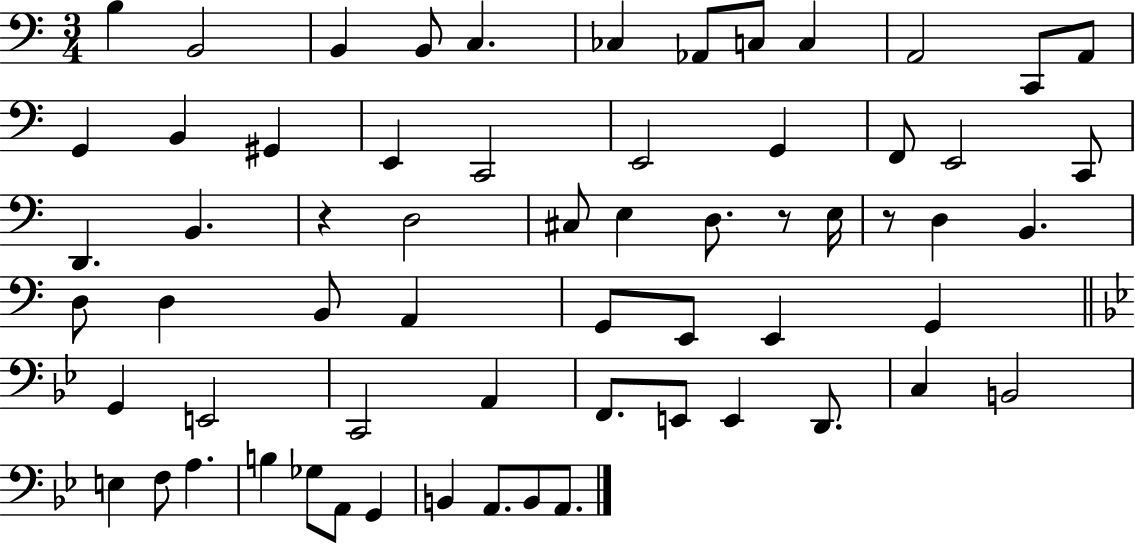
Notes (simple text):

B3/q B2/h B2/q B2/e C3/q. Cb3/q Ab2/e C3/e C3/q A2/h C2/e A2/e G2/q B2/q G#2/q E2/q C2/h E2/h G2/q F2/e E2/h C2/e D2/q. B2/q. R/q D3/h C#3/e E3/q D3/e. R/e E3/s R/e D3/q B2/q. D3/e D3/q B2/e A2/q G2/e E2/e E2/q G2/q G2/q E2/h C2/h A2/q F2/e. E2/e E2/q D2/e. C3/q B2/h E3/q F3/e A3/q. B3/q Gb3/e A2/e G2/q B2/q A2/e. B2/e A2/e.